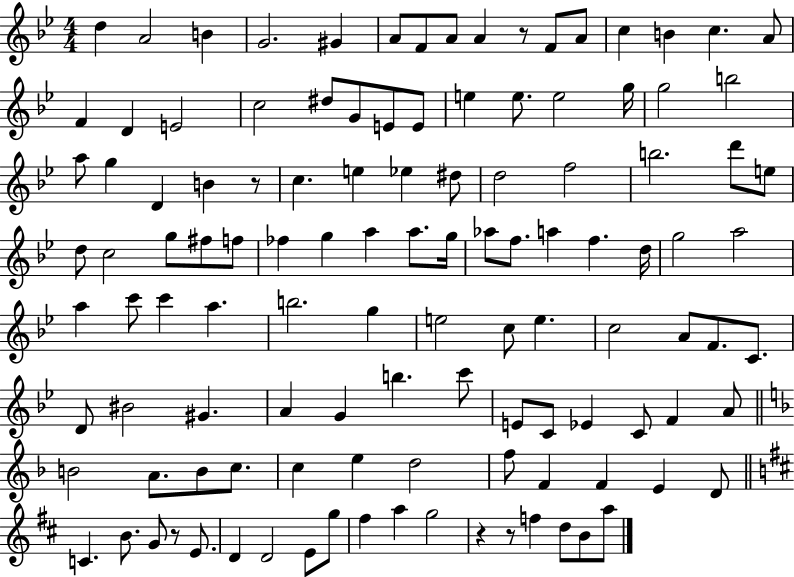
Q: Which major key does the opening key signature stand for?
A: Bb major